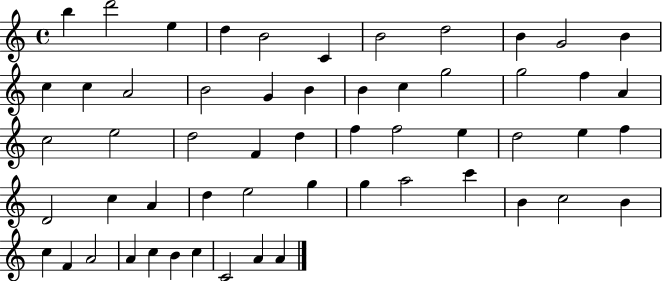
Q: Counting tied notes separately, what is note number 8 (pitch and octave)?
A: D5